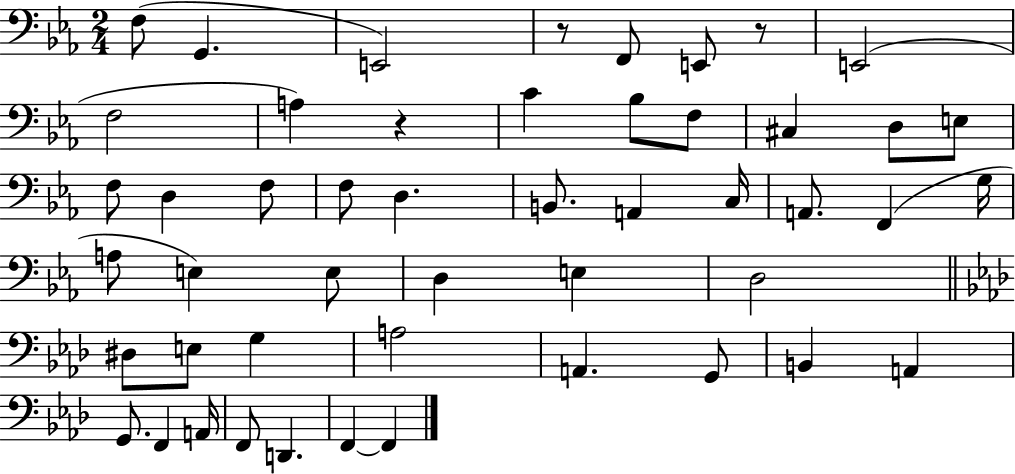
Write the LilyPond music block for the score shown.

{
  \clef bass
  \numericTimeSignature
  \time 2/4
  \key ees \major
  f8( g,4. | e,2) | r8 f,8 e,8 r8 | e,2( | \break f2 | a4) r4 | c'4 bes8 f8 | cis4 d8 e8 | \break f8 d4 f8 | f8 d4. | b,8. a,4 c16 | a,8. f,4( g16 | \break a8 e4) e8 | d4 e4 | d2 | \bar "||" \break \key f \minor dis8 e8 g4 | a2 | a,4. g,8 | b,4 a,4 | \break g,8. f,4 a,16 | f,8 d,4. | f,4~ f,4 | \bar "|."
}